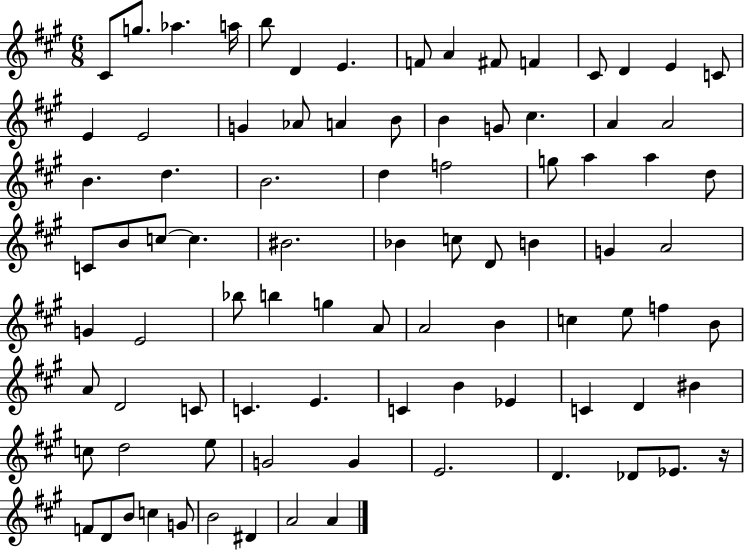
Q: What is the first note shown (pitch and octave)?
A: C#4